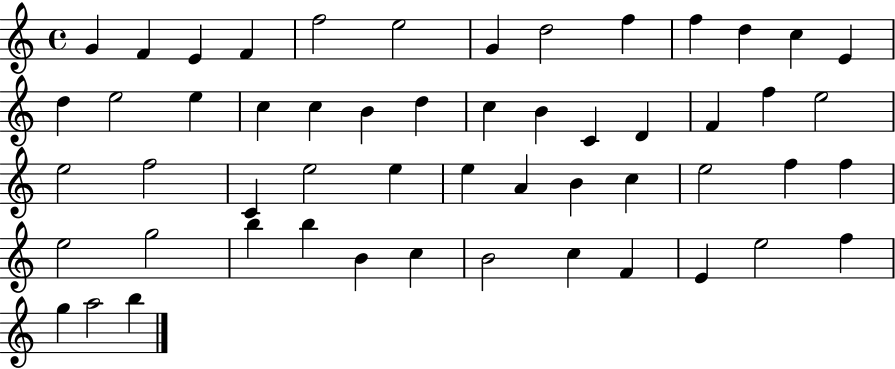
X:1
T:
M:C
L:1/8
K:C
G2 F2 E2 F2 | f4 e4 | G2 d4 f2 | f2 d2 c2 E2 |
d2 e4 e2 | c2 c2 B2 d2 | c2 B2 C2 D2 | F2 f2 e4 |
e4 f4 | C2 e4 e2 | e2 A2 B2 c2 | e4 f2 f2 |
e4 g4 | b2 b2 B2 c2 | B4 c2 F2 | E2 e4 f2 |
g2 a4 b2 |]